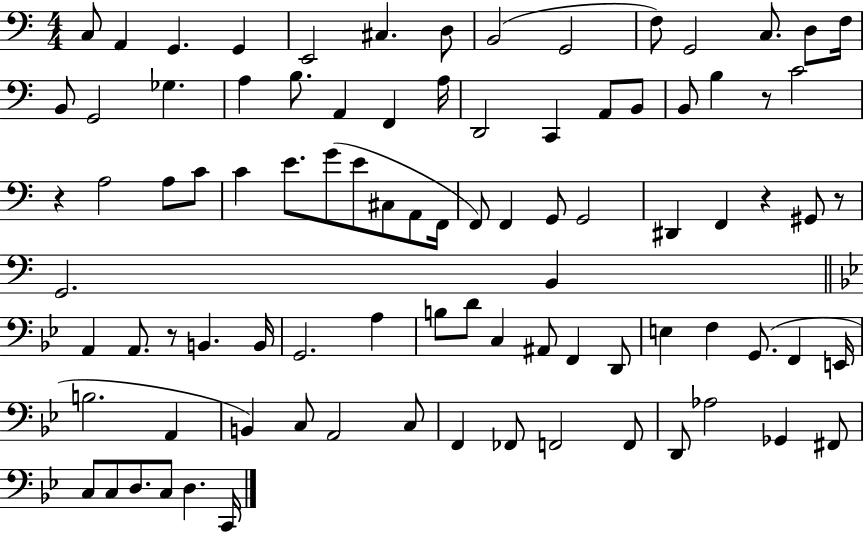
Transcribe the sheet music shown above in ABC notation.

X:1
T:
M:4/4
L:1/8
K:C clef=bass
C, A,,2 G,,3 G,,2 | E,,4 ^C,3 D, | (B,,4 G,,4 | F,) G,,4 C,3/2 D, F,/2 |
B,, G,,4 _G,3 | A,2 B,3/2 A,,2 F,,2 A,/2 | D,,4 C,,2 A,, B,, | B,, B,2 z C4 |
z2 A,4 A, C | C2 E3/2 (G E ^C, A,, F,,/2 | F,,) F,,2 G,, G,,4 | ^D,,2 F,,2 z2 ^G,, z |
G,,6 B,,2 ||
K:Bb clef=bass
A,,2 A,,3/2 z =B,,3 =B,,/2 | G,,6 A,2 | =B, D C,2 ^A,, F,,2 D,, | =E,2 F,2 (G,,3/2 F,,2 =E,,/2 |
=B,6 A,,2 | =B,,2) C, A,,4 C, | F,,2 _F,, =F,,4 =F,, | D,, _A,4 _G,,2 ^F,, |
C, C, D,3/2 C, D,3 C,,/2 |]